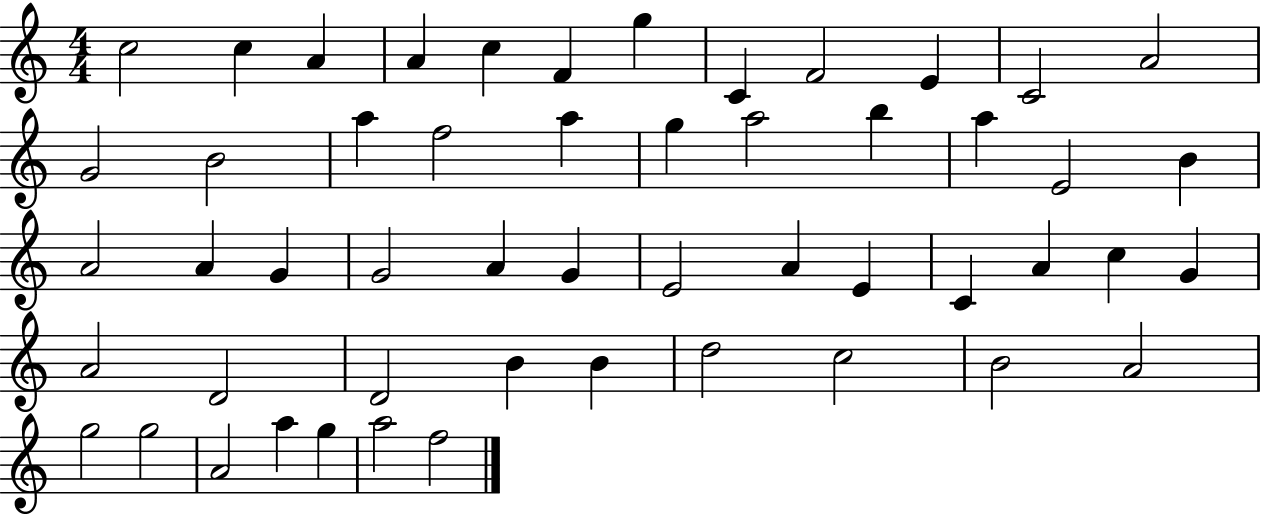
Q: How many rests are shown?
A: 0